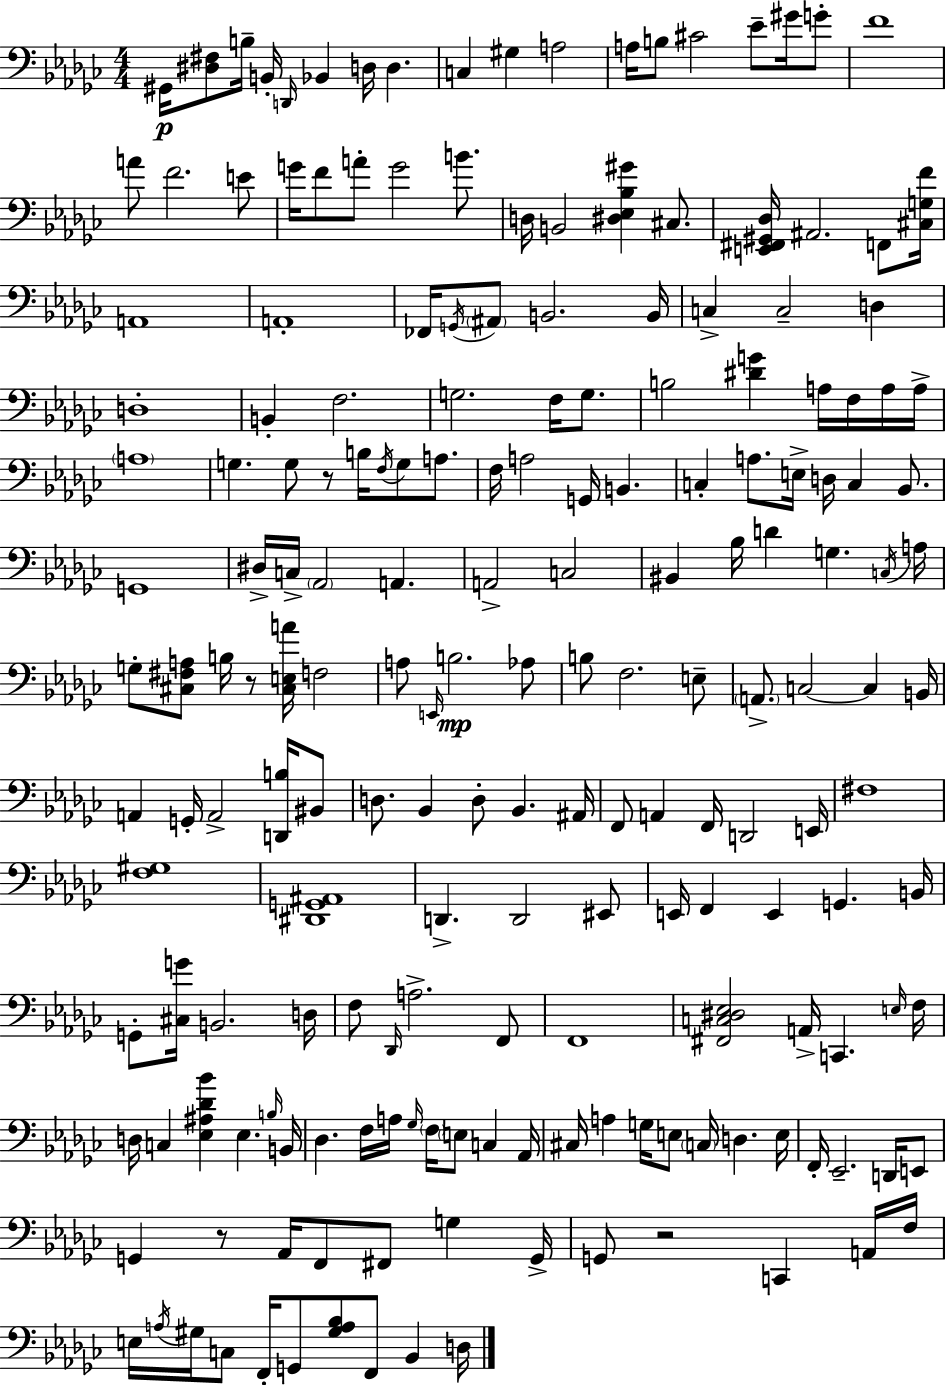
{
  \clef bass
  \numericTimeSignature
  \time 4/4
  \key ees \minor
  gis,16\p <dis fis>8 b16-- b,16-. \grace { d,16 } bes,4 d16 d4. | c4 gis4 a2 | a16 b8 cis'2 ees'8-- gis'16 g'8-. | f'1 | \break a'8 f'2. e'8 | g'16 f'8 a'8-. g'2 b'8. | d16 b,2 <dis ees bes gis'>4 cis8. | <e, fis, gis, des>16 ais,2. f,8 <cis g f'>16 | \break a,1 | a,1-. | fes,16 \acciaccatura { g,16 } \parenthesize ais,8 b,2. b,16 | c4-> c2-- d4 | \break d1-. | b,4-. f2. | g2. f16 g8. | b2 <dis' g'>4 a16 f16 a16 a16-> | \break \parenthesize a1 | g4. g8 r8 b16 \acciaccatura { f16 } g8 a8. | f16 a2 g,16 b,4. | c4-. a8. e16-> d16 c4 bes,8. | \break g,1 | dis16-> c16-> \parenthesize aes,2 a,4. | a,2-> c2 | bis,4 bes16 d'4 g4. \acciaccatura { c16 } a16 | \break g8-. <cis fis a>8 b16 r8 <cis e a'>16 f2 | a8 \grace { e,16 } b2.\mp aes8 | b8 f2. e8-- | \parenthesize a,8.-> c2~ c4 b,16 | \break a,4 g,16-. a,2-> <d, b>16 bis,8 | d8. bes,4 d8-. bes,4. ais,16 | f,8 a,4 f,16 d,2 e,16 | fis1 | \break <f gis>1 | <dis, g, ais,>1 | d,4.-> d,2 eis,8 | e,16 f,4 e,4 g,4. b,16 | \break g,8-. <cis g'>16 b,2. d16 | f8 \grace { des,16 } a2.-> f,8 | f,1 | <fis, c dis ees>2 a,16-> c,4. \grace { e16 } f16 | \break d16 c4 <ees ais des' bes'>4 ees4. \grace { b16 } b,16 | des4. f16 a16 \grace { ges16 } \parenthesize f16 \parenthesize e8 c4 aes,16 | cis16 a4 g16 e8 \parenthesize c16 d4. e16 | f,16-. ees,2.-- d,16 e,8 | \break g,4 r8 aes,16 f,8 fis,8 g4 g,16-> | g,8 r2 c,4 a,16 f16 | e16 \acciaccatura { a16 } gis16 c8 f,16-. g,8 <gis a bes>8 f,8 bes,4 d16 | \bar "|."
}